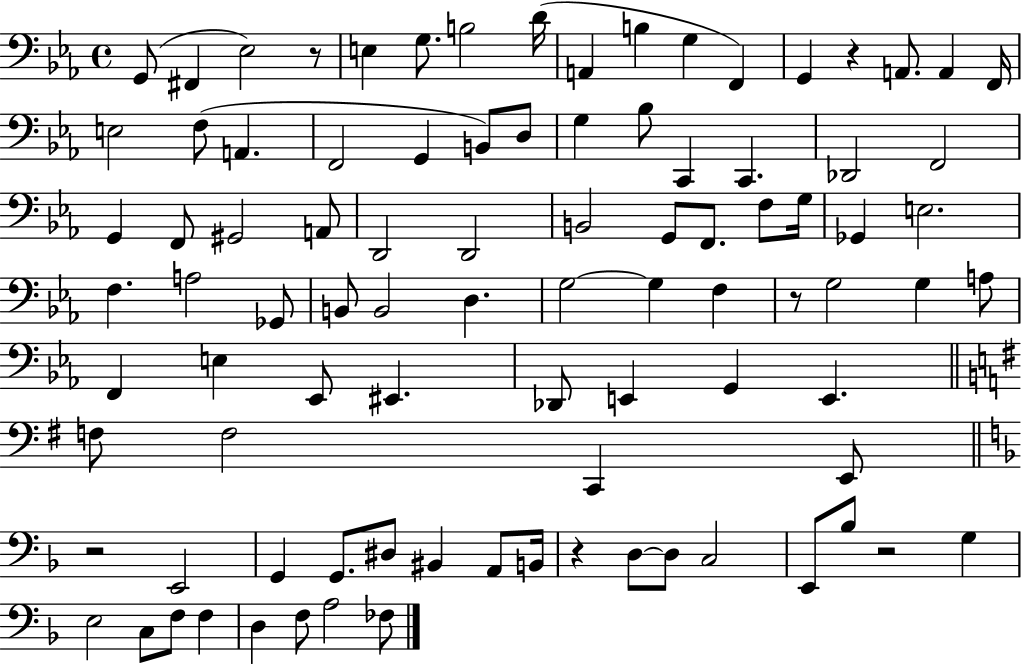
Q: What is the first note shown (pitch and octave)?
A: G2